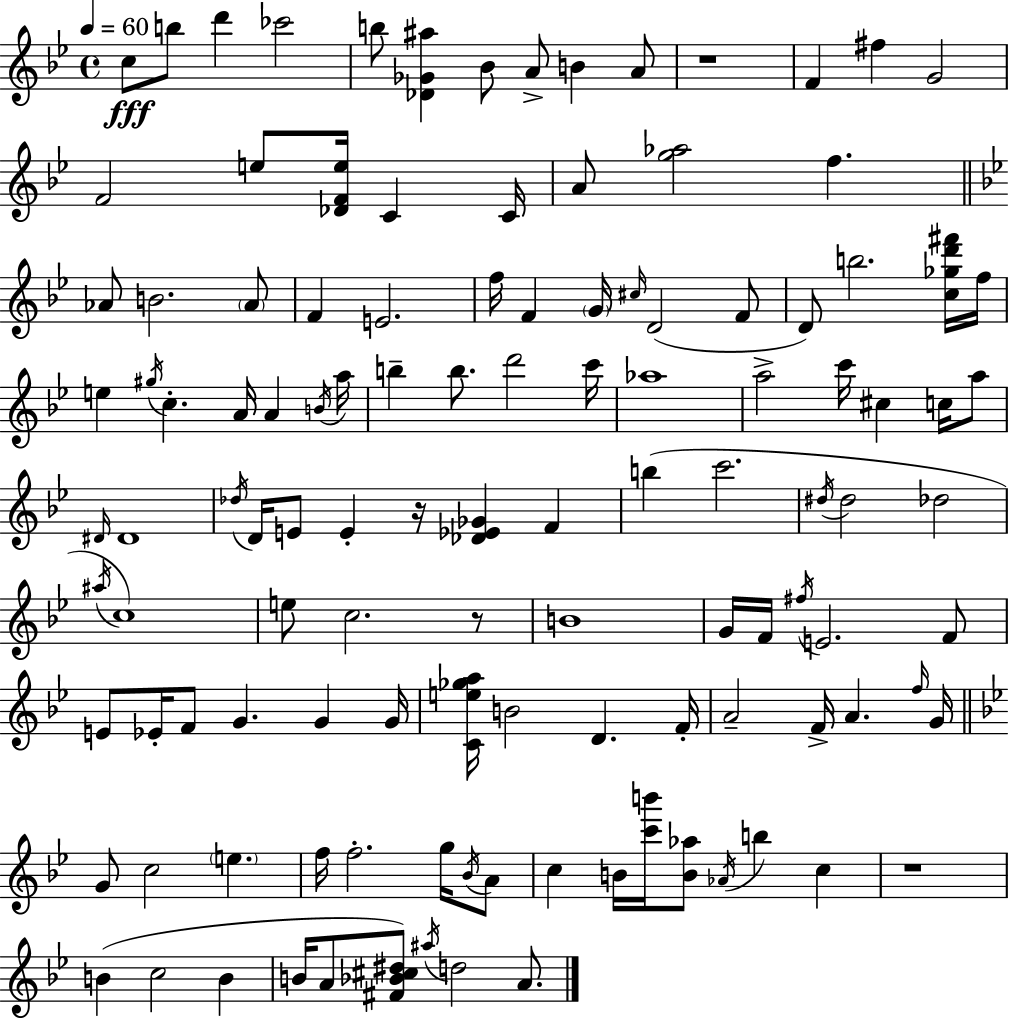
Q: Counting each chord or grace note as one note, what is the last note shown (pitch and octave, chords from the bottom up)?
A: A4